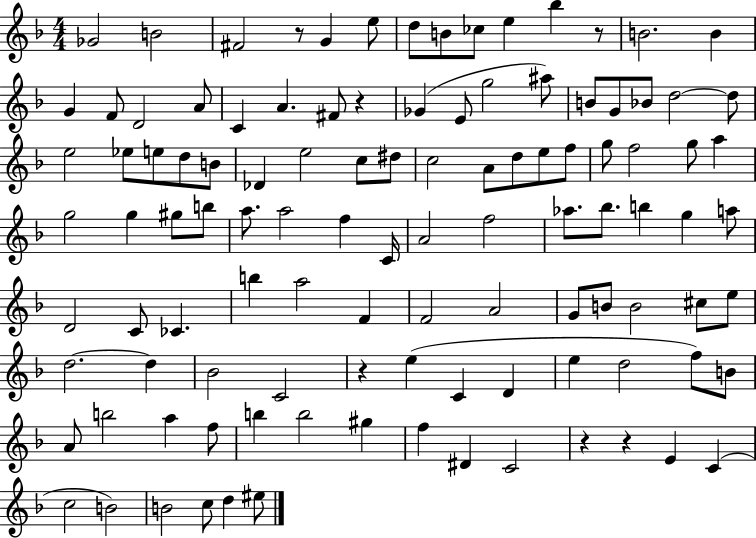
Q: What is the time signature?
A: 4/4